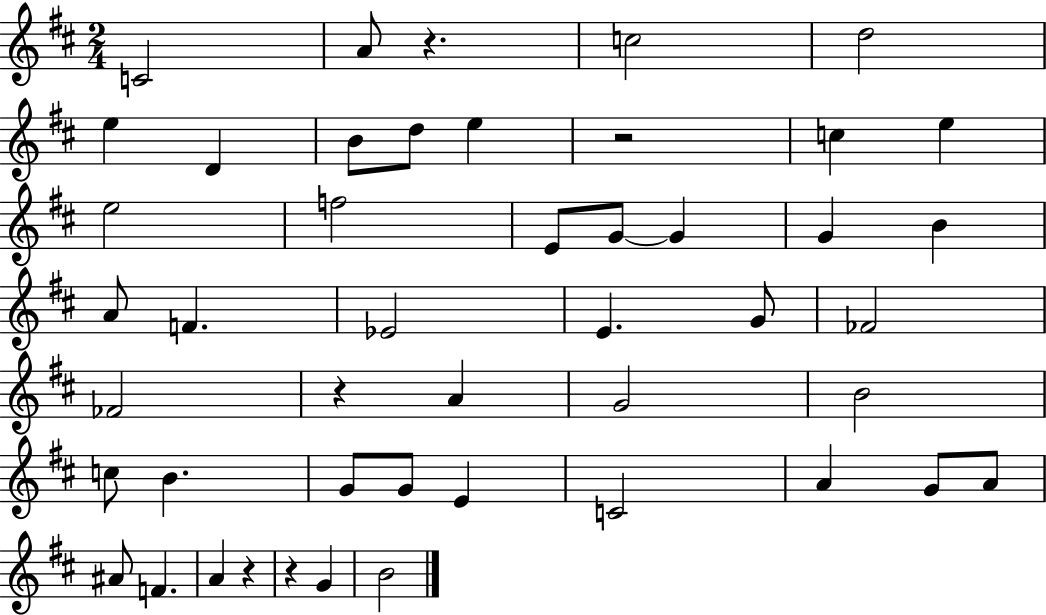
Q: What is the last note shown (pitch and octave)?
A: B4